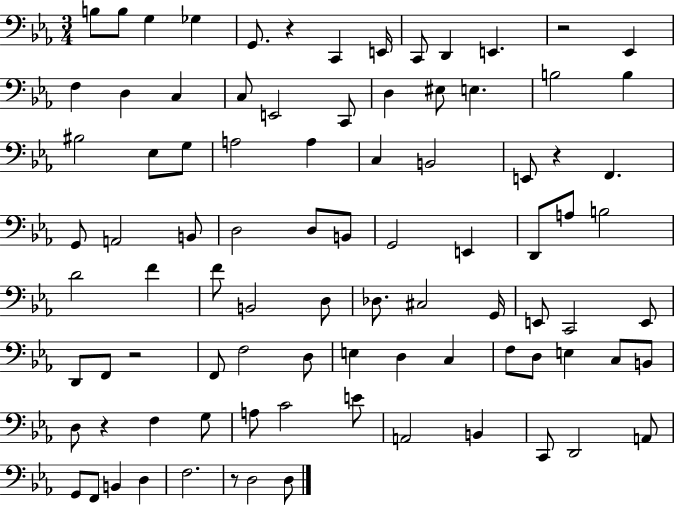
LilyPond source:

{
  \clef bass
  \numericTimeSignature
  \time 3/4
  \key ees \major
  b8 b8 g4 ges4 | g,8. r4 c,4 e,16 | c,8 d,4 e,4. | r2 ees,4 | \break f4 d4 c4 | c8 e,2 c,8 | d4 eis8 e4. | b2 b4 | \break bis2 ees8 g8 | a2 a4 | c4 b,2 | e,8 r4 f,4. | \break g,8 a,2 b,8 | d2 d8 b,8 | g,2 e,4 | d,8 a8 b2 | \break d'2 f'4 | f'8 b,2 d8 | des8. cis2 g,16 | e,8 c,2 e,8 | \break d,8 f,8 r2 | f,8 f2 d8 | e4 d4 c4 | f8 d8 e4 c8 b,8 | \break d8 r4 f4 g8 | a8 c'2 e'8 | a,2 b,4 | c,8 d,2 a,8 | \break g,8 f,8 b,4 d4 | f2. | r8 d2 d8 | \bar "|."
}